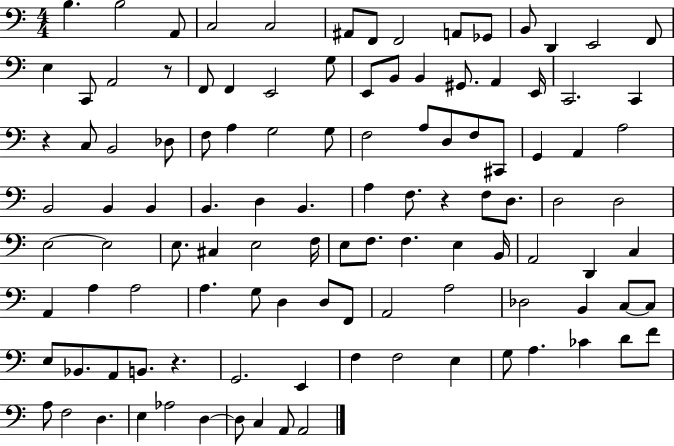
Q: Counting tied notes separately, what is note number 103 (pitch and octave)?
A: Ab3